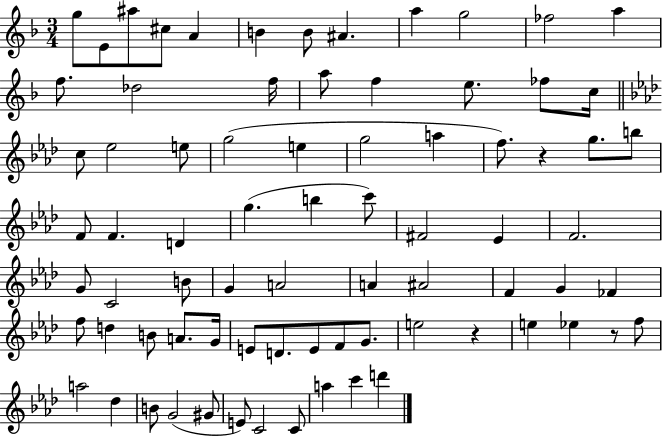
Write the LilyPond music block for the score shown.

{
  \clef treble
  \numericTimeSignature
  \time 3/4
  \key f \major
  g''8 e'8 ais''8 cis''8 a'4 | b'4 b'8 ais'4. | a''4 g''2 | fes''2 a''4 | \break f''8. des''2 f''16 | a''8 f''4 e''8. fes''8 c''16 | \bar "||" \break \key aes \major c''8 ees''2 e''8 | g''2( e''4 | g''2 a''4 | f''8.) r4 g''8. b''8 | \break f'8 f'4. d'4 | g''4.( b''4 c'''8) | fis'2 ees'4 | f'2. | \break g'8 c'2 b'8 | g'4 a'2 | a'4 ais'2 | f'4 g'4 fes'4 | \break f''8 d''4 b'8 a'8. g'16 | e'8 d'8. e'8 f'8 g'8. | e''2 r4 | e''4 ees''4 r8 f''8 | \break a''2 des''4 | b'8 g'2( gis'8 | e'8) c'2 c'8 | a''4 c'''4 d'''4 | \break \bar "|."
}